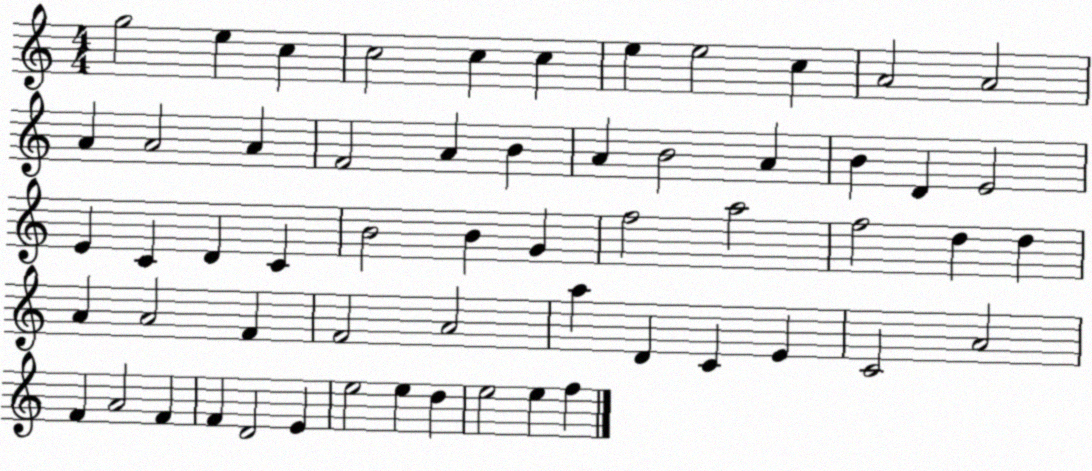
X:1
T:
M:4/4
L:1/8
K:C
g4 e2 c2 | c4 c2 c2 | e2 e4 c2 | A4 A4 |
A2 A4 A2 | F4 A2 B2 | A2 B4 A2 | B2 D2 E4 |
E2 C2 D2 C2 | B4 B2 G2 | f4 a4 | f4 d2 d2 |
A2 A4 F2 | F4 A4 | a2 D2 C2 E2 | C4 A4 |
F2 A4 F2 | F2 D4 E2 | e4 e2 d2 | e4 e2 f2 |]